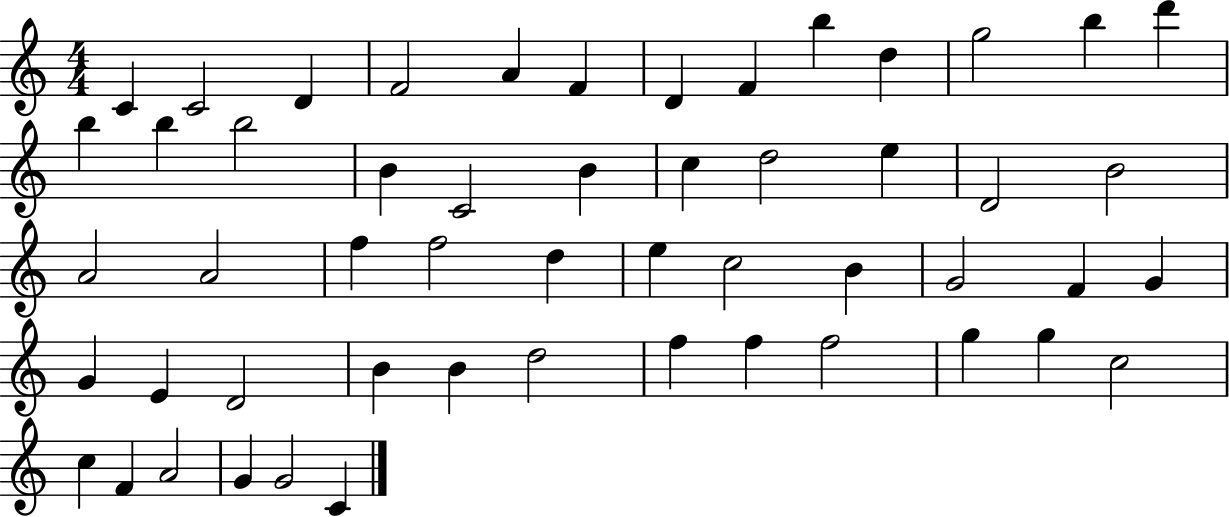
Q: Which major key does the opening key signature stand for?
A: C major